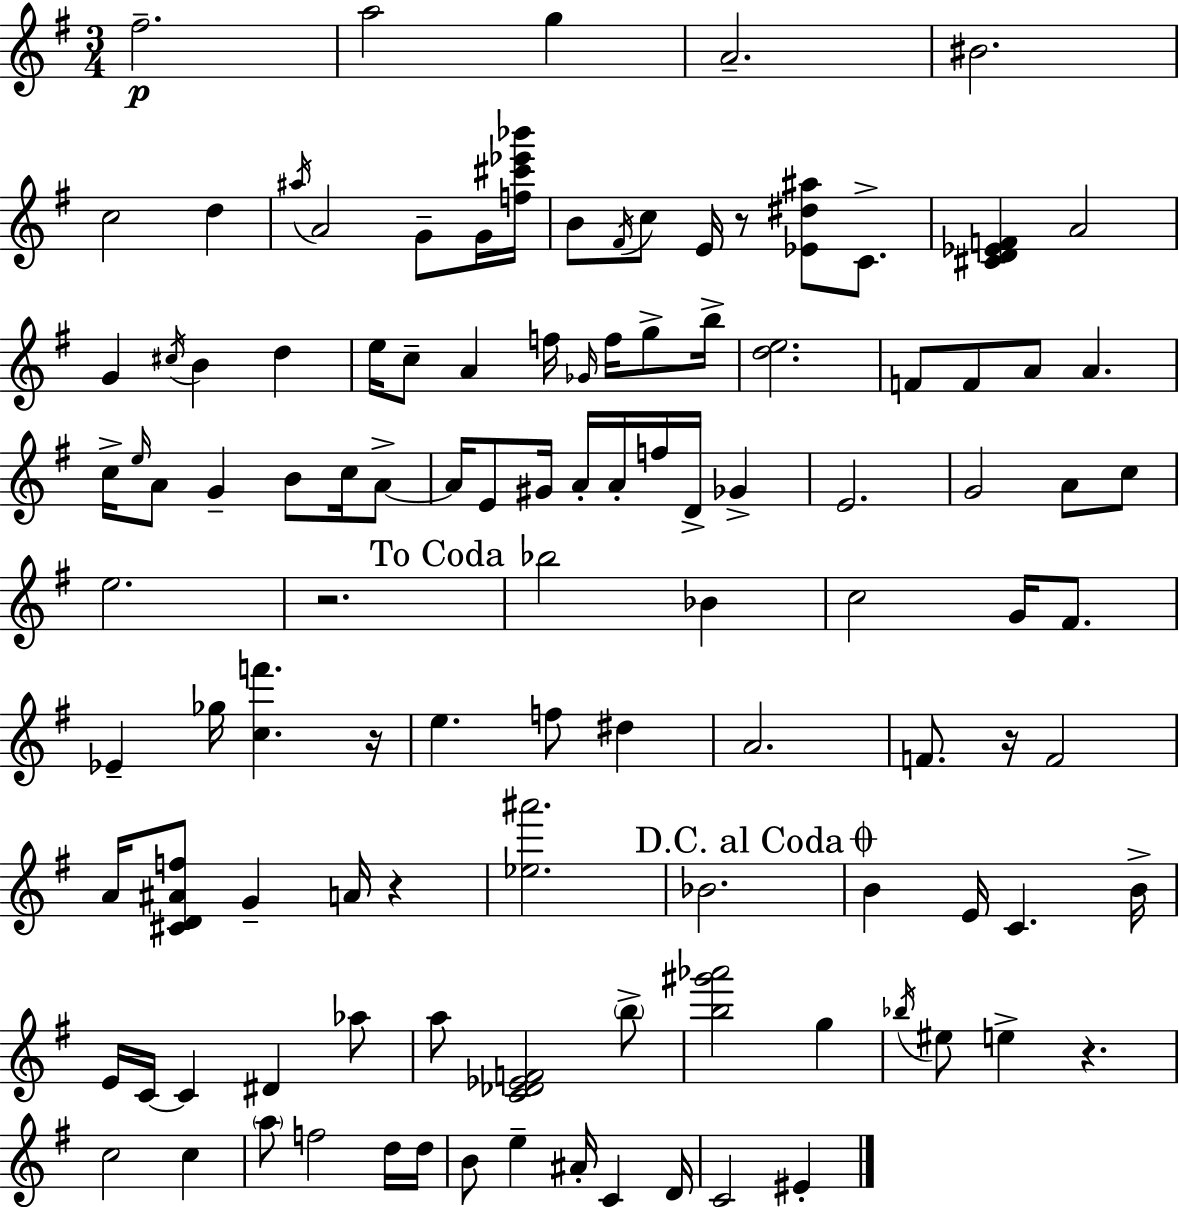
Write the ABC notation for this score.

X:1
T:
M:3/4
L:1/8
K:Em
!p!!tenuto!f6 | a4 g2 | !tenuto!A6 | ^B6 |
c4 d2 | {/^a/2} =A4 !tenuto!G G/2 [=f^c'_e'_b']/2 | B {/F/2} c E/2 z [_E^d^a] !accent!C3/2 | [^CD_E=F]2 A4 |
G2 {/^c/2} B2 d2 | e/2 !tenuto!c A2 =f/2 {_G/2} =f/2 !accent!=g !accent!b/2 | [de]6 | =F =F A A3 |
!accent!c/2 {e/2} A !tenuto!G2 B c/2 !accent!A- | A/2 E ^G/2 .A/2 .A/2 =f/2 !accent!D/2 !accent!_G2 | E6 | G4 A c |
e6 | z6 "^To Coda"| _b4 _B2 | c4 G/2 F3/2 |
!tenuto!_E2 _g/2 [c=f']3 z/2 | e3 =f ^d2 | A6 | =F3/2 z/2 =F4 |
A/2 [^CD^A=f] !tenuto!G2 =A/2 z2 | [_e^a']6 | _B6 "^D.C. al Coda"| !coda!B2 E/2 C3 !accent!B/2 |
E/2 C/2- C2 ^D2 _a | a [C_D_E=F]4 !accent!b | [b^g'_a']4 =g2 | {/_b/2} ^e !accent!=e2 z3 |
c4 c2 | a =f4 d/2 d/2 | B !tenuto!e2 .^A/2 C2 D/2 | C4 .^E2 |]